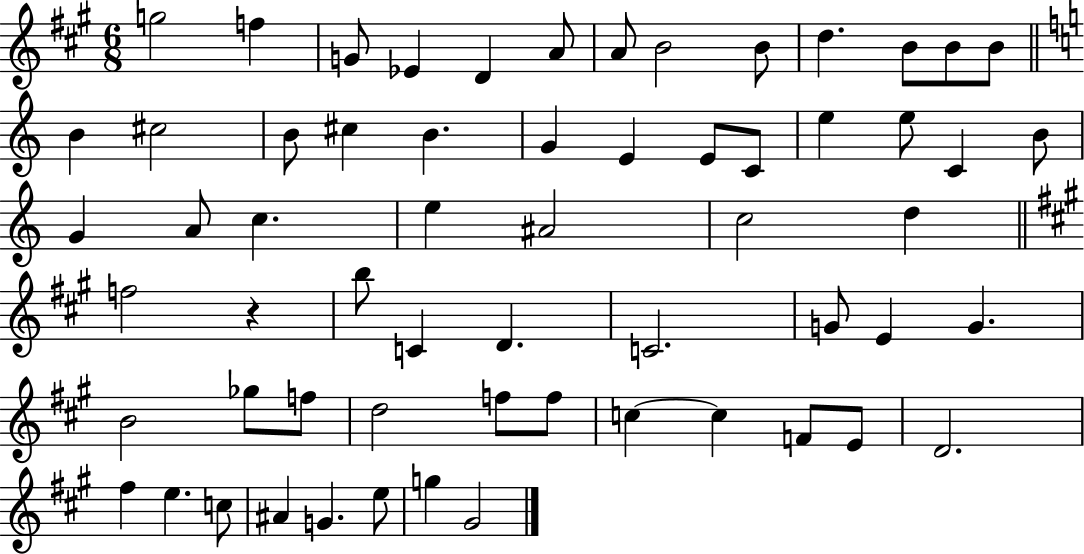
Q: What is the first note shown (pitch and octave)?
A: G5